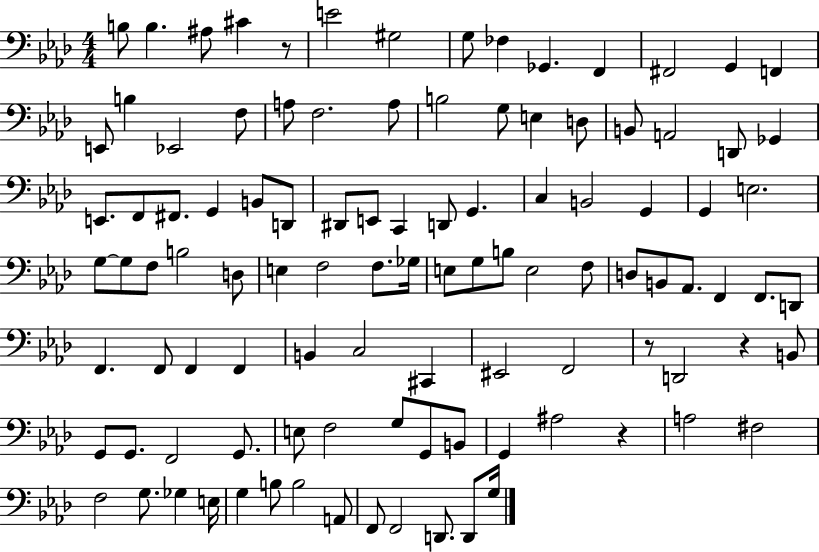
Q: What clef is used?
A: bass